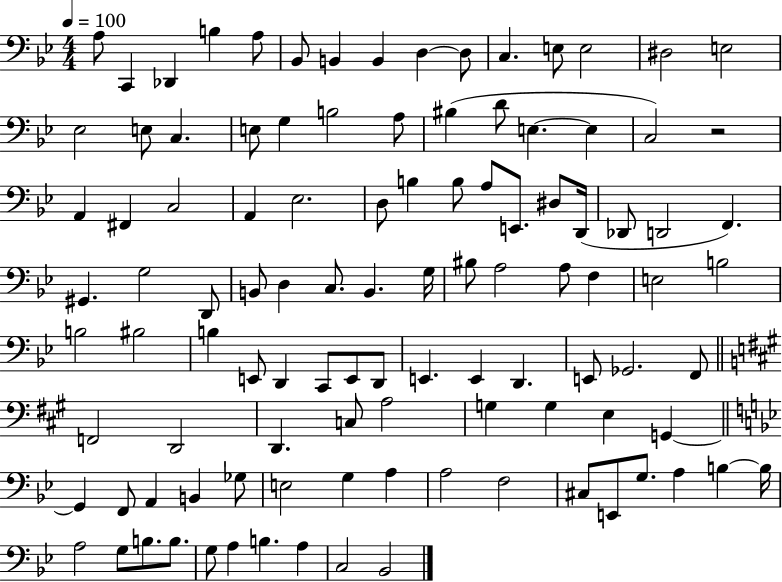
{
  \clef bass
  \numericTimeSignature
  \time 4/4
  \key bes \major
  \tempo 4 = 100
  a8 c,4 des,4 b4 a8 | bes,8 b,4 b,4 d4~ d8 | c4. e8 e2 | dis2 e2 | \break ees2 e8 c4. | e8 g4 b2 a8 | bis4( d'8 e4.~ e4 | c2) r2 | \break a,4 fis,4 c2 | a,4 ees2. | d8 b4 b8 a8 e,8. dis8 d,16( | des,8 d,2 f,4.) | \break gis,4. g2 d,8 | b,8 d4 c8. b,4. g16 | bis8 a2 a8 f4 | e2 b2 | \break b2 bis2 | b4 e,8 d,4 c,8 e,8 d,8 | e,4. e,4 d,4. | e,8 ges,2. f,8 | \break \bar "||" \break \key a \major f,2 d,2 | d,4. c8 a2 | g4 g4 e4 g,4~ | \bar "||" \break \key g \minor g,4 f,8 a,4 b,4 ges8 | e2 g4 a4 | a2 f2 | cis8 e,8 g8. a4 b4~ b16 | \break a2 g8 b8. b8. | g8 a4 b4. a4 | c2 bes,2 | \bar "|."
}